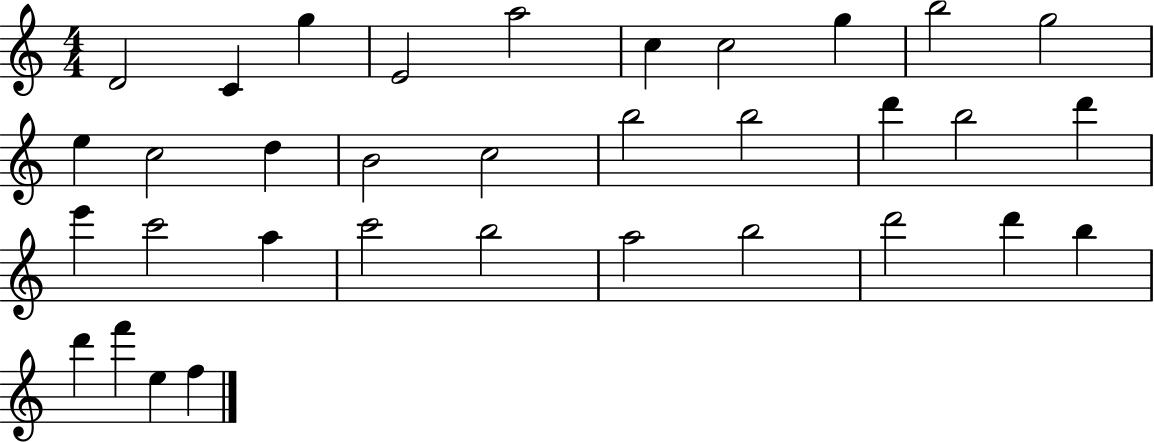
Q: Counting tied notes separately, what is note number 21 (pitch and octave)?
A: E6